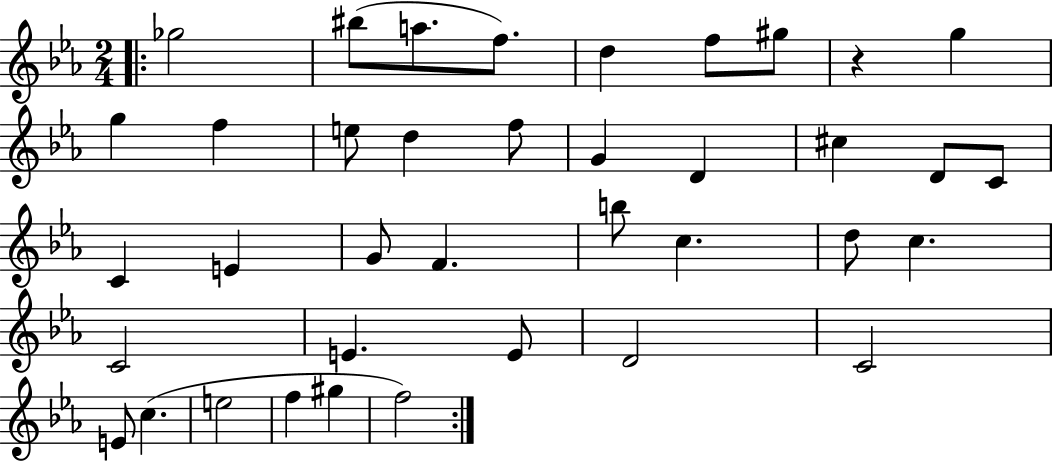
X:1
T:
M:2/4
L:1/8
K:Eb
|: _g4 | (^b =a3/2 f3/2) | d2 f ^g | z2 g2 |
g2 f2 | =e d2 f | G2 D2 | ^c2 D =C |
C2 =E2 | G F3 | =b c3 | d c3 |
C4 | =E3 =E | D4 | C4 |
=E (c3 | =e4 | f2 ^g2 | f4) :|